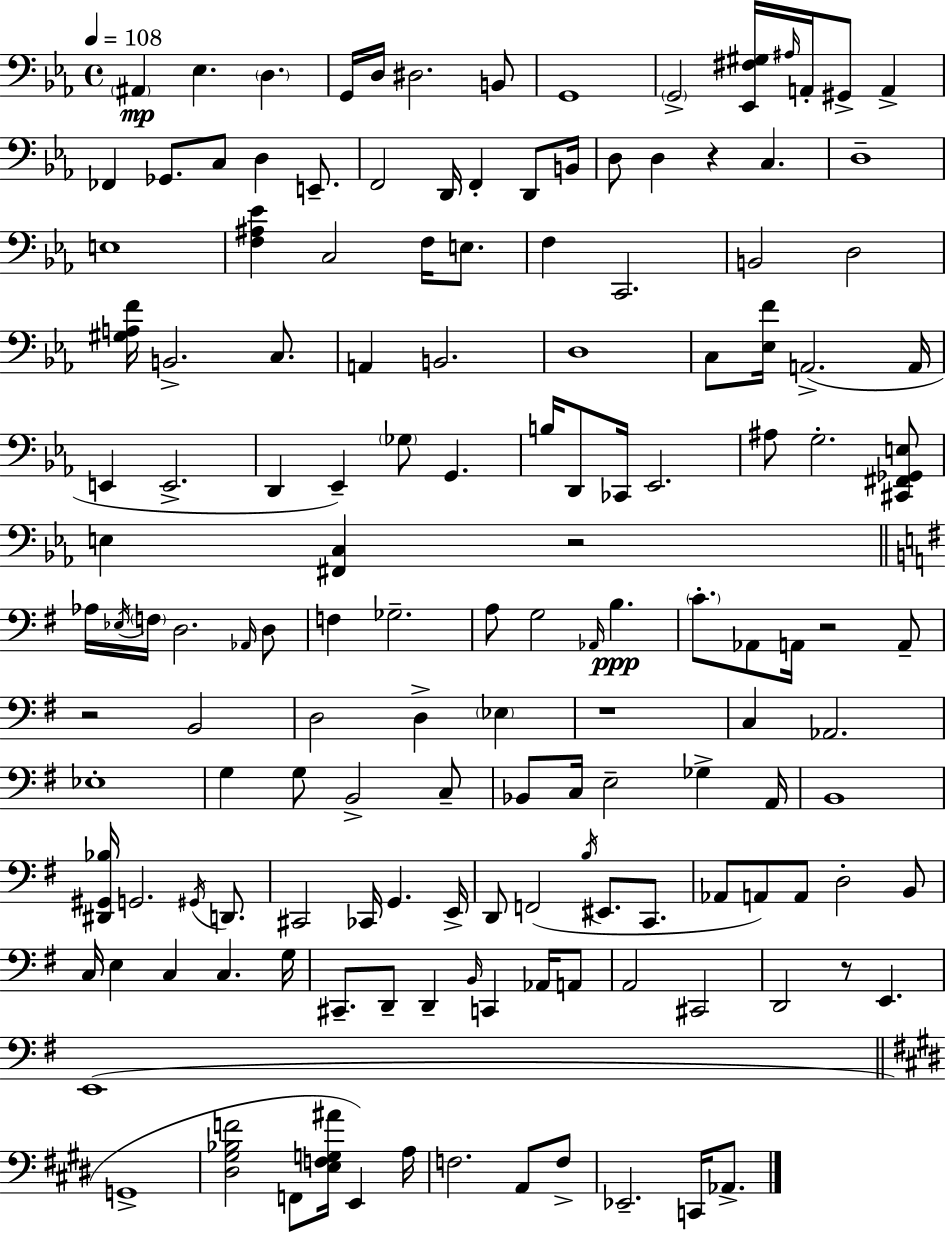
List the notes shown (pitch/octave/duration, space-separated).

A#2/q Eb3/q. D3/q. G2/s D3/s D#3/h. B2/e G2/w G2/h [Eb2,F#3,G#3]/s {A#3/s} A2/s G#2/e A2/q Fb2/q Gb2/e. C3/e D3/q E2/e. F2/h D2/s F2/q D2/e B2/s D3/e D3/q R/q C3/q. D3/w E3/w [F3,A#3,Eb4]/q C3/h F3/s E3/e. F3/q C2/h. B2/h D3/h [G#3,A3,F4]/s B2/h. C3/e. A2/q B2/h. D3/w C3/e [Eb3,F4]/s A2/h. A2/s E2/q E2/h. D2/q Eb2/q Gb3/e G2/q. B3/s D2/e Cb2/s Eb2/h. A#3/e G3/h. [C#2,F#2,Gb2,E3]/e E3/q [F#2,C3]/q R/h Ab3/s {Eb3/s} F3/s D3/h. {Ab2/s} D3/e F3/q Gb3/h. A3/e G3/h {Ab2/s} B3/q. C4/e. Ab2/e A2/s R/h A2/e R/h B2/h D3/h D3/q Eb3/q R/w C3/q Ab2/h. Eb3/w G3/q G3/e B2/h C3/e Bb2/e C3/s E3/h Gb3/q A2/s B2/w [D#2,G#2,Bb3]/s G2/h. {G#2/s} D2/e. C#2/h Cb2/s G2/q. E2/s D2/e F2/h {B3/s} E#2/e. C2/e. Ab2/e A2/e A2/e D3/h B2/e C3/s E3/q C3/q C3/q. G3/s C#2/e. D2/e D2/q {B2/s} C2/q Ab2/s A2/e A2/h C#2/h D2/h R/e E2/q. E2/w G2/w [D#3,G#3,Bb3,F4]/h F2/e [E3,F3,G3,A#4]/s E2/q A3/s F3/h. A2/e F3/e Eb2/h. C2/s Ab2/e.